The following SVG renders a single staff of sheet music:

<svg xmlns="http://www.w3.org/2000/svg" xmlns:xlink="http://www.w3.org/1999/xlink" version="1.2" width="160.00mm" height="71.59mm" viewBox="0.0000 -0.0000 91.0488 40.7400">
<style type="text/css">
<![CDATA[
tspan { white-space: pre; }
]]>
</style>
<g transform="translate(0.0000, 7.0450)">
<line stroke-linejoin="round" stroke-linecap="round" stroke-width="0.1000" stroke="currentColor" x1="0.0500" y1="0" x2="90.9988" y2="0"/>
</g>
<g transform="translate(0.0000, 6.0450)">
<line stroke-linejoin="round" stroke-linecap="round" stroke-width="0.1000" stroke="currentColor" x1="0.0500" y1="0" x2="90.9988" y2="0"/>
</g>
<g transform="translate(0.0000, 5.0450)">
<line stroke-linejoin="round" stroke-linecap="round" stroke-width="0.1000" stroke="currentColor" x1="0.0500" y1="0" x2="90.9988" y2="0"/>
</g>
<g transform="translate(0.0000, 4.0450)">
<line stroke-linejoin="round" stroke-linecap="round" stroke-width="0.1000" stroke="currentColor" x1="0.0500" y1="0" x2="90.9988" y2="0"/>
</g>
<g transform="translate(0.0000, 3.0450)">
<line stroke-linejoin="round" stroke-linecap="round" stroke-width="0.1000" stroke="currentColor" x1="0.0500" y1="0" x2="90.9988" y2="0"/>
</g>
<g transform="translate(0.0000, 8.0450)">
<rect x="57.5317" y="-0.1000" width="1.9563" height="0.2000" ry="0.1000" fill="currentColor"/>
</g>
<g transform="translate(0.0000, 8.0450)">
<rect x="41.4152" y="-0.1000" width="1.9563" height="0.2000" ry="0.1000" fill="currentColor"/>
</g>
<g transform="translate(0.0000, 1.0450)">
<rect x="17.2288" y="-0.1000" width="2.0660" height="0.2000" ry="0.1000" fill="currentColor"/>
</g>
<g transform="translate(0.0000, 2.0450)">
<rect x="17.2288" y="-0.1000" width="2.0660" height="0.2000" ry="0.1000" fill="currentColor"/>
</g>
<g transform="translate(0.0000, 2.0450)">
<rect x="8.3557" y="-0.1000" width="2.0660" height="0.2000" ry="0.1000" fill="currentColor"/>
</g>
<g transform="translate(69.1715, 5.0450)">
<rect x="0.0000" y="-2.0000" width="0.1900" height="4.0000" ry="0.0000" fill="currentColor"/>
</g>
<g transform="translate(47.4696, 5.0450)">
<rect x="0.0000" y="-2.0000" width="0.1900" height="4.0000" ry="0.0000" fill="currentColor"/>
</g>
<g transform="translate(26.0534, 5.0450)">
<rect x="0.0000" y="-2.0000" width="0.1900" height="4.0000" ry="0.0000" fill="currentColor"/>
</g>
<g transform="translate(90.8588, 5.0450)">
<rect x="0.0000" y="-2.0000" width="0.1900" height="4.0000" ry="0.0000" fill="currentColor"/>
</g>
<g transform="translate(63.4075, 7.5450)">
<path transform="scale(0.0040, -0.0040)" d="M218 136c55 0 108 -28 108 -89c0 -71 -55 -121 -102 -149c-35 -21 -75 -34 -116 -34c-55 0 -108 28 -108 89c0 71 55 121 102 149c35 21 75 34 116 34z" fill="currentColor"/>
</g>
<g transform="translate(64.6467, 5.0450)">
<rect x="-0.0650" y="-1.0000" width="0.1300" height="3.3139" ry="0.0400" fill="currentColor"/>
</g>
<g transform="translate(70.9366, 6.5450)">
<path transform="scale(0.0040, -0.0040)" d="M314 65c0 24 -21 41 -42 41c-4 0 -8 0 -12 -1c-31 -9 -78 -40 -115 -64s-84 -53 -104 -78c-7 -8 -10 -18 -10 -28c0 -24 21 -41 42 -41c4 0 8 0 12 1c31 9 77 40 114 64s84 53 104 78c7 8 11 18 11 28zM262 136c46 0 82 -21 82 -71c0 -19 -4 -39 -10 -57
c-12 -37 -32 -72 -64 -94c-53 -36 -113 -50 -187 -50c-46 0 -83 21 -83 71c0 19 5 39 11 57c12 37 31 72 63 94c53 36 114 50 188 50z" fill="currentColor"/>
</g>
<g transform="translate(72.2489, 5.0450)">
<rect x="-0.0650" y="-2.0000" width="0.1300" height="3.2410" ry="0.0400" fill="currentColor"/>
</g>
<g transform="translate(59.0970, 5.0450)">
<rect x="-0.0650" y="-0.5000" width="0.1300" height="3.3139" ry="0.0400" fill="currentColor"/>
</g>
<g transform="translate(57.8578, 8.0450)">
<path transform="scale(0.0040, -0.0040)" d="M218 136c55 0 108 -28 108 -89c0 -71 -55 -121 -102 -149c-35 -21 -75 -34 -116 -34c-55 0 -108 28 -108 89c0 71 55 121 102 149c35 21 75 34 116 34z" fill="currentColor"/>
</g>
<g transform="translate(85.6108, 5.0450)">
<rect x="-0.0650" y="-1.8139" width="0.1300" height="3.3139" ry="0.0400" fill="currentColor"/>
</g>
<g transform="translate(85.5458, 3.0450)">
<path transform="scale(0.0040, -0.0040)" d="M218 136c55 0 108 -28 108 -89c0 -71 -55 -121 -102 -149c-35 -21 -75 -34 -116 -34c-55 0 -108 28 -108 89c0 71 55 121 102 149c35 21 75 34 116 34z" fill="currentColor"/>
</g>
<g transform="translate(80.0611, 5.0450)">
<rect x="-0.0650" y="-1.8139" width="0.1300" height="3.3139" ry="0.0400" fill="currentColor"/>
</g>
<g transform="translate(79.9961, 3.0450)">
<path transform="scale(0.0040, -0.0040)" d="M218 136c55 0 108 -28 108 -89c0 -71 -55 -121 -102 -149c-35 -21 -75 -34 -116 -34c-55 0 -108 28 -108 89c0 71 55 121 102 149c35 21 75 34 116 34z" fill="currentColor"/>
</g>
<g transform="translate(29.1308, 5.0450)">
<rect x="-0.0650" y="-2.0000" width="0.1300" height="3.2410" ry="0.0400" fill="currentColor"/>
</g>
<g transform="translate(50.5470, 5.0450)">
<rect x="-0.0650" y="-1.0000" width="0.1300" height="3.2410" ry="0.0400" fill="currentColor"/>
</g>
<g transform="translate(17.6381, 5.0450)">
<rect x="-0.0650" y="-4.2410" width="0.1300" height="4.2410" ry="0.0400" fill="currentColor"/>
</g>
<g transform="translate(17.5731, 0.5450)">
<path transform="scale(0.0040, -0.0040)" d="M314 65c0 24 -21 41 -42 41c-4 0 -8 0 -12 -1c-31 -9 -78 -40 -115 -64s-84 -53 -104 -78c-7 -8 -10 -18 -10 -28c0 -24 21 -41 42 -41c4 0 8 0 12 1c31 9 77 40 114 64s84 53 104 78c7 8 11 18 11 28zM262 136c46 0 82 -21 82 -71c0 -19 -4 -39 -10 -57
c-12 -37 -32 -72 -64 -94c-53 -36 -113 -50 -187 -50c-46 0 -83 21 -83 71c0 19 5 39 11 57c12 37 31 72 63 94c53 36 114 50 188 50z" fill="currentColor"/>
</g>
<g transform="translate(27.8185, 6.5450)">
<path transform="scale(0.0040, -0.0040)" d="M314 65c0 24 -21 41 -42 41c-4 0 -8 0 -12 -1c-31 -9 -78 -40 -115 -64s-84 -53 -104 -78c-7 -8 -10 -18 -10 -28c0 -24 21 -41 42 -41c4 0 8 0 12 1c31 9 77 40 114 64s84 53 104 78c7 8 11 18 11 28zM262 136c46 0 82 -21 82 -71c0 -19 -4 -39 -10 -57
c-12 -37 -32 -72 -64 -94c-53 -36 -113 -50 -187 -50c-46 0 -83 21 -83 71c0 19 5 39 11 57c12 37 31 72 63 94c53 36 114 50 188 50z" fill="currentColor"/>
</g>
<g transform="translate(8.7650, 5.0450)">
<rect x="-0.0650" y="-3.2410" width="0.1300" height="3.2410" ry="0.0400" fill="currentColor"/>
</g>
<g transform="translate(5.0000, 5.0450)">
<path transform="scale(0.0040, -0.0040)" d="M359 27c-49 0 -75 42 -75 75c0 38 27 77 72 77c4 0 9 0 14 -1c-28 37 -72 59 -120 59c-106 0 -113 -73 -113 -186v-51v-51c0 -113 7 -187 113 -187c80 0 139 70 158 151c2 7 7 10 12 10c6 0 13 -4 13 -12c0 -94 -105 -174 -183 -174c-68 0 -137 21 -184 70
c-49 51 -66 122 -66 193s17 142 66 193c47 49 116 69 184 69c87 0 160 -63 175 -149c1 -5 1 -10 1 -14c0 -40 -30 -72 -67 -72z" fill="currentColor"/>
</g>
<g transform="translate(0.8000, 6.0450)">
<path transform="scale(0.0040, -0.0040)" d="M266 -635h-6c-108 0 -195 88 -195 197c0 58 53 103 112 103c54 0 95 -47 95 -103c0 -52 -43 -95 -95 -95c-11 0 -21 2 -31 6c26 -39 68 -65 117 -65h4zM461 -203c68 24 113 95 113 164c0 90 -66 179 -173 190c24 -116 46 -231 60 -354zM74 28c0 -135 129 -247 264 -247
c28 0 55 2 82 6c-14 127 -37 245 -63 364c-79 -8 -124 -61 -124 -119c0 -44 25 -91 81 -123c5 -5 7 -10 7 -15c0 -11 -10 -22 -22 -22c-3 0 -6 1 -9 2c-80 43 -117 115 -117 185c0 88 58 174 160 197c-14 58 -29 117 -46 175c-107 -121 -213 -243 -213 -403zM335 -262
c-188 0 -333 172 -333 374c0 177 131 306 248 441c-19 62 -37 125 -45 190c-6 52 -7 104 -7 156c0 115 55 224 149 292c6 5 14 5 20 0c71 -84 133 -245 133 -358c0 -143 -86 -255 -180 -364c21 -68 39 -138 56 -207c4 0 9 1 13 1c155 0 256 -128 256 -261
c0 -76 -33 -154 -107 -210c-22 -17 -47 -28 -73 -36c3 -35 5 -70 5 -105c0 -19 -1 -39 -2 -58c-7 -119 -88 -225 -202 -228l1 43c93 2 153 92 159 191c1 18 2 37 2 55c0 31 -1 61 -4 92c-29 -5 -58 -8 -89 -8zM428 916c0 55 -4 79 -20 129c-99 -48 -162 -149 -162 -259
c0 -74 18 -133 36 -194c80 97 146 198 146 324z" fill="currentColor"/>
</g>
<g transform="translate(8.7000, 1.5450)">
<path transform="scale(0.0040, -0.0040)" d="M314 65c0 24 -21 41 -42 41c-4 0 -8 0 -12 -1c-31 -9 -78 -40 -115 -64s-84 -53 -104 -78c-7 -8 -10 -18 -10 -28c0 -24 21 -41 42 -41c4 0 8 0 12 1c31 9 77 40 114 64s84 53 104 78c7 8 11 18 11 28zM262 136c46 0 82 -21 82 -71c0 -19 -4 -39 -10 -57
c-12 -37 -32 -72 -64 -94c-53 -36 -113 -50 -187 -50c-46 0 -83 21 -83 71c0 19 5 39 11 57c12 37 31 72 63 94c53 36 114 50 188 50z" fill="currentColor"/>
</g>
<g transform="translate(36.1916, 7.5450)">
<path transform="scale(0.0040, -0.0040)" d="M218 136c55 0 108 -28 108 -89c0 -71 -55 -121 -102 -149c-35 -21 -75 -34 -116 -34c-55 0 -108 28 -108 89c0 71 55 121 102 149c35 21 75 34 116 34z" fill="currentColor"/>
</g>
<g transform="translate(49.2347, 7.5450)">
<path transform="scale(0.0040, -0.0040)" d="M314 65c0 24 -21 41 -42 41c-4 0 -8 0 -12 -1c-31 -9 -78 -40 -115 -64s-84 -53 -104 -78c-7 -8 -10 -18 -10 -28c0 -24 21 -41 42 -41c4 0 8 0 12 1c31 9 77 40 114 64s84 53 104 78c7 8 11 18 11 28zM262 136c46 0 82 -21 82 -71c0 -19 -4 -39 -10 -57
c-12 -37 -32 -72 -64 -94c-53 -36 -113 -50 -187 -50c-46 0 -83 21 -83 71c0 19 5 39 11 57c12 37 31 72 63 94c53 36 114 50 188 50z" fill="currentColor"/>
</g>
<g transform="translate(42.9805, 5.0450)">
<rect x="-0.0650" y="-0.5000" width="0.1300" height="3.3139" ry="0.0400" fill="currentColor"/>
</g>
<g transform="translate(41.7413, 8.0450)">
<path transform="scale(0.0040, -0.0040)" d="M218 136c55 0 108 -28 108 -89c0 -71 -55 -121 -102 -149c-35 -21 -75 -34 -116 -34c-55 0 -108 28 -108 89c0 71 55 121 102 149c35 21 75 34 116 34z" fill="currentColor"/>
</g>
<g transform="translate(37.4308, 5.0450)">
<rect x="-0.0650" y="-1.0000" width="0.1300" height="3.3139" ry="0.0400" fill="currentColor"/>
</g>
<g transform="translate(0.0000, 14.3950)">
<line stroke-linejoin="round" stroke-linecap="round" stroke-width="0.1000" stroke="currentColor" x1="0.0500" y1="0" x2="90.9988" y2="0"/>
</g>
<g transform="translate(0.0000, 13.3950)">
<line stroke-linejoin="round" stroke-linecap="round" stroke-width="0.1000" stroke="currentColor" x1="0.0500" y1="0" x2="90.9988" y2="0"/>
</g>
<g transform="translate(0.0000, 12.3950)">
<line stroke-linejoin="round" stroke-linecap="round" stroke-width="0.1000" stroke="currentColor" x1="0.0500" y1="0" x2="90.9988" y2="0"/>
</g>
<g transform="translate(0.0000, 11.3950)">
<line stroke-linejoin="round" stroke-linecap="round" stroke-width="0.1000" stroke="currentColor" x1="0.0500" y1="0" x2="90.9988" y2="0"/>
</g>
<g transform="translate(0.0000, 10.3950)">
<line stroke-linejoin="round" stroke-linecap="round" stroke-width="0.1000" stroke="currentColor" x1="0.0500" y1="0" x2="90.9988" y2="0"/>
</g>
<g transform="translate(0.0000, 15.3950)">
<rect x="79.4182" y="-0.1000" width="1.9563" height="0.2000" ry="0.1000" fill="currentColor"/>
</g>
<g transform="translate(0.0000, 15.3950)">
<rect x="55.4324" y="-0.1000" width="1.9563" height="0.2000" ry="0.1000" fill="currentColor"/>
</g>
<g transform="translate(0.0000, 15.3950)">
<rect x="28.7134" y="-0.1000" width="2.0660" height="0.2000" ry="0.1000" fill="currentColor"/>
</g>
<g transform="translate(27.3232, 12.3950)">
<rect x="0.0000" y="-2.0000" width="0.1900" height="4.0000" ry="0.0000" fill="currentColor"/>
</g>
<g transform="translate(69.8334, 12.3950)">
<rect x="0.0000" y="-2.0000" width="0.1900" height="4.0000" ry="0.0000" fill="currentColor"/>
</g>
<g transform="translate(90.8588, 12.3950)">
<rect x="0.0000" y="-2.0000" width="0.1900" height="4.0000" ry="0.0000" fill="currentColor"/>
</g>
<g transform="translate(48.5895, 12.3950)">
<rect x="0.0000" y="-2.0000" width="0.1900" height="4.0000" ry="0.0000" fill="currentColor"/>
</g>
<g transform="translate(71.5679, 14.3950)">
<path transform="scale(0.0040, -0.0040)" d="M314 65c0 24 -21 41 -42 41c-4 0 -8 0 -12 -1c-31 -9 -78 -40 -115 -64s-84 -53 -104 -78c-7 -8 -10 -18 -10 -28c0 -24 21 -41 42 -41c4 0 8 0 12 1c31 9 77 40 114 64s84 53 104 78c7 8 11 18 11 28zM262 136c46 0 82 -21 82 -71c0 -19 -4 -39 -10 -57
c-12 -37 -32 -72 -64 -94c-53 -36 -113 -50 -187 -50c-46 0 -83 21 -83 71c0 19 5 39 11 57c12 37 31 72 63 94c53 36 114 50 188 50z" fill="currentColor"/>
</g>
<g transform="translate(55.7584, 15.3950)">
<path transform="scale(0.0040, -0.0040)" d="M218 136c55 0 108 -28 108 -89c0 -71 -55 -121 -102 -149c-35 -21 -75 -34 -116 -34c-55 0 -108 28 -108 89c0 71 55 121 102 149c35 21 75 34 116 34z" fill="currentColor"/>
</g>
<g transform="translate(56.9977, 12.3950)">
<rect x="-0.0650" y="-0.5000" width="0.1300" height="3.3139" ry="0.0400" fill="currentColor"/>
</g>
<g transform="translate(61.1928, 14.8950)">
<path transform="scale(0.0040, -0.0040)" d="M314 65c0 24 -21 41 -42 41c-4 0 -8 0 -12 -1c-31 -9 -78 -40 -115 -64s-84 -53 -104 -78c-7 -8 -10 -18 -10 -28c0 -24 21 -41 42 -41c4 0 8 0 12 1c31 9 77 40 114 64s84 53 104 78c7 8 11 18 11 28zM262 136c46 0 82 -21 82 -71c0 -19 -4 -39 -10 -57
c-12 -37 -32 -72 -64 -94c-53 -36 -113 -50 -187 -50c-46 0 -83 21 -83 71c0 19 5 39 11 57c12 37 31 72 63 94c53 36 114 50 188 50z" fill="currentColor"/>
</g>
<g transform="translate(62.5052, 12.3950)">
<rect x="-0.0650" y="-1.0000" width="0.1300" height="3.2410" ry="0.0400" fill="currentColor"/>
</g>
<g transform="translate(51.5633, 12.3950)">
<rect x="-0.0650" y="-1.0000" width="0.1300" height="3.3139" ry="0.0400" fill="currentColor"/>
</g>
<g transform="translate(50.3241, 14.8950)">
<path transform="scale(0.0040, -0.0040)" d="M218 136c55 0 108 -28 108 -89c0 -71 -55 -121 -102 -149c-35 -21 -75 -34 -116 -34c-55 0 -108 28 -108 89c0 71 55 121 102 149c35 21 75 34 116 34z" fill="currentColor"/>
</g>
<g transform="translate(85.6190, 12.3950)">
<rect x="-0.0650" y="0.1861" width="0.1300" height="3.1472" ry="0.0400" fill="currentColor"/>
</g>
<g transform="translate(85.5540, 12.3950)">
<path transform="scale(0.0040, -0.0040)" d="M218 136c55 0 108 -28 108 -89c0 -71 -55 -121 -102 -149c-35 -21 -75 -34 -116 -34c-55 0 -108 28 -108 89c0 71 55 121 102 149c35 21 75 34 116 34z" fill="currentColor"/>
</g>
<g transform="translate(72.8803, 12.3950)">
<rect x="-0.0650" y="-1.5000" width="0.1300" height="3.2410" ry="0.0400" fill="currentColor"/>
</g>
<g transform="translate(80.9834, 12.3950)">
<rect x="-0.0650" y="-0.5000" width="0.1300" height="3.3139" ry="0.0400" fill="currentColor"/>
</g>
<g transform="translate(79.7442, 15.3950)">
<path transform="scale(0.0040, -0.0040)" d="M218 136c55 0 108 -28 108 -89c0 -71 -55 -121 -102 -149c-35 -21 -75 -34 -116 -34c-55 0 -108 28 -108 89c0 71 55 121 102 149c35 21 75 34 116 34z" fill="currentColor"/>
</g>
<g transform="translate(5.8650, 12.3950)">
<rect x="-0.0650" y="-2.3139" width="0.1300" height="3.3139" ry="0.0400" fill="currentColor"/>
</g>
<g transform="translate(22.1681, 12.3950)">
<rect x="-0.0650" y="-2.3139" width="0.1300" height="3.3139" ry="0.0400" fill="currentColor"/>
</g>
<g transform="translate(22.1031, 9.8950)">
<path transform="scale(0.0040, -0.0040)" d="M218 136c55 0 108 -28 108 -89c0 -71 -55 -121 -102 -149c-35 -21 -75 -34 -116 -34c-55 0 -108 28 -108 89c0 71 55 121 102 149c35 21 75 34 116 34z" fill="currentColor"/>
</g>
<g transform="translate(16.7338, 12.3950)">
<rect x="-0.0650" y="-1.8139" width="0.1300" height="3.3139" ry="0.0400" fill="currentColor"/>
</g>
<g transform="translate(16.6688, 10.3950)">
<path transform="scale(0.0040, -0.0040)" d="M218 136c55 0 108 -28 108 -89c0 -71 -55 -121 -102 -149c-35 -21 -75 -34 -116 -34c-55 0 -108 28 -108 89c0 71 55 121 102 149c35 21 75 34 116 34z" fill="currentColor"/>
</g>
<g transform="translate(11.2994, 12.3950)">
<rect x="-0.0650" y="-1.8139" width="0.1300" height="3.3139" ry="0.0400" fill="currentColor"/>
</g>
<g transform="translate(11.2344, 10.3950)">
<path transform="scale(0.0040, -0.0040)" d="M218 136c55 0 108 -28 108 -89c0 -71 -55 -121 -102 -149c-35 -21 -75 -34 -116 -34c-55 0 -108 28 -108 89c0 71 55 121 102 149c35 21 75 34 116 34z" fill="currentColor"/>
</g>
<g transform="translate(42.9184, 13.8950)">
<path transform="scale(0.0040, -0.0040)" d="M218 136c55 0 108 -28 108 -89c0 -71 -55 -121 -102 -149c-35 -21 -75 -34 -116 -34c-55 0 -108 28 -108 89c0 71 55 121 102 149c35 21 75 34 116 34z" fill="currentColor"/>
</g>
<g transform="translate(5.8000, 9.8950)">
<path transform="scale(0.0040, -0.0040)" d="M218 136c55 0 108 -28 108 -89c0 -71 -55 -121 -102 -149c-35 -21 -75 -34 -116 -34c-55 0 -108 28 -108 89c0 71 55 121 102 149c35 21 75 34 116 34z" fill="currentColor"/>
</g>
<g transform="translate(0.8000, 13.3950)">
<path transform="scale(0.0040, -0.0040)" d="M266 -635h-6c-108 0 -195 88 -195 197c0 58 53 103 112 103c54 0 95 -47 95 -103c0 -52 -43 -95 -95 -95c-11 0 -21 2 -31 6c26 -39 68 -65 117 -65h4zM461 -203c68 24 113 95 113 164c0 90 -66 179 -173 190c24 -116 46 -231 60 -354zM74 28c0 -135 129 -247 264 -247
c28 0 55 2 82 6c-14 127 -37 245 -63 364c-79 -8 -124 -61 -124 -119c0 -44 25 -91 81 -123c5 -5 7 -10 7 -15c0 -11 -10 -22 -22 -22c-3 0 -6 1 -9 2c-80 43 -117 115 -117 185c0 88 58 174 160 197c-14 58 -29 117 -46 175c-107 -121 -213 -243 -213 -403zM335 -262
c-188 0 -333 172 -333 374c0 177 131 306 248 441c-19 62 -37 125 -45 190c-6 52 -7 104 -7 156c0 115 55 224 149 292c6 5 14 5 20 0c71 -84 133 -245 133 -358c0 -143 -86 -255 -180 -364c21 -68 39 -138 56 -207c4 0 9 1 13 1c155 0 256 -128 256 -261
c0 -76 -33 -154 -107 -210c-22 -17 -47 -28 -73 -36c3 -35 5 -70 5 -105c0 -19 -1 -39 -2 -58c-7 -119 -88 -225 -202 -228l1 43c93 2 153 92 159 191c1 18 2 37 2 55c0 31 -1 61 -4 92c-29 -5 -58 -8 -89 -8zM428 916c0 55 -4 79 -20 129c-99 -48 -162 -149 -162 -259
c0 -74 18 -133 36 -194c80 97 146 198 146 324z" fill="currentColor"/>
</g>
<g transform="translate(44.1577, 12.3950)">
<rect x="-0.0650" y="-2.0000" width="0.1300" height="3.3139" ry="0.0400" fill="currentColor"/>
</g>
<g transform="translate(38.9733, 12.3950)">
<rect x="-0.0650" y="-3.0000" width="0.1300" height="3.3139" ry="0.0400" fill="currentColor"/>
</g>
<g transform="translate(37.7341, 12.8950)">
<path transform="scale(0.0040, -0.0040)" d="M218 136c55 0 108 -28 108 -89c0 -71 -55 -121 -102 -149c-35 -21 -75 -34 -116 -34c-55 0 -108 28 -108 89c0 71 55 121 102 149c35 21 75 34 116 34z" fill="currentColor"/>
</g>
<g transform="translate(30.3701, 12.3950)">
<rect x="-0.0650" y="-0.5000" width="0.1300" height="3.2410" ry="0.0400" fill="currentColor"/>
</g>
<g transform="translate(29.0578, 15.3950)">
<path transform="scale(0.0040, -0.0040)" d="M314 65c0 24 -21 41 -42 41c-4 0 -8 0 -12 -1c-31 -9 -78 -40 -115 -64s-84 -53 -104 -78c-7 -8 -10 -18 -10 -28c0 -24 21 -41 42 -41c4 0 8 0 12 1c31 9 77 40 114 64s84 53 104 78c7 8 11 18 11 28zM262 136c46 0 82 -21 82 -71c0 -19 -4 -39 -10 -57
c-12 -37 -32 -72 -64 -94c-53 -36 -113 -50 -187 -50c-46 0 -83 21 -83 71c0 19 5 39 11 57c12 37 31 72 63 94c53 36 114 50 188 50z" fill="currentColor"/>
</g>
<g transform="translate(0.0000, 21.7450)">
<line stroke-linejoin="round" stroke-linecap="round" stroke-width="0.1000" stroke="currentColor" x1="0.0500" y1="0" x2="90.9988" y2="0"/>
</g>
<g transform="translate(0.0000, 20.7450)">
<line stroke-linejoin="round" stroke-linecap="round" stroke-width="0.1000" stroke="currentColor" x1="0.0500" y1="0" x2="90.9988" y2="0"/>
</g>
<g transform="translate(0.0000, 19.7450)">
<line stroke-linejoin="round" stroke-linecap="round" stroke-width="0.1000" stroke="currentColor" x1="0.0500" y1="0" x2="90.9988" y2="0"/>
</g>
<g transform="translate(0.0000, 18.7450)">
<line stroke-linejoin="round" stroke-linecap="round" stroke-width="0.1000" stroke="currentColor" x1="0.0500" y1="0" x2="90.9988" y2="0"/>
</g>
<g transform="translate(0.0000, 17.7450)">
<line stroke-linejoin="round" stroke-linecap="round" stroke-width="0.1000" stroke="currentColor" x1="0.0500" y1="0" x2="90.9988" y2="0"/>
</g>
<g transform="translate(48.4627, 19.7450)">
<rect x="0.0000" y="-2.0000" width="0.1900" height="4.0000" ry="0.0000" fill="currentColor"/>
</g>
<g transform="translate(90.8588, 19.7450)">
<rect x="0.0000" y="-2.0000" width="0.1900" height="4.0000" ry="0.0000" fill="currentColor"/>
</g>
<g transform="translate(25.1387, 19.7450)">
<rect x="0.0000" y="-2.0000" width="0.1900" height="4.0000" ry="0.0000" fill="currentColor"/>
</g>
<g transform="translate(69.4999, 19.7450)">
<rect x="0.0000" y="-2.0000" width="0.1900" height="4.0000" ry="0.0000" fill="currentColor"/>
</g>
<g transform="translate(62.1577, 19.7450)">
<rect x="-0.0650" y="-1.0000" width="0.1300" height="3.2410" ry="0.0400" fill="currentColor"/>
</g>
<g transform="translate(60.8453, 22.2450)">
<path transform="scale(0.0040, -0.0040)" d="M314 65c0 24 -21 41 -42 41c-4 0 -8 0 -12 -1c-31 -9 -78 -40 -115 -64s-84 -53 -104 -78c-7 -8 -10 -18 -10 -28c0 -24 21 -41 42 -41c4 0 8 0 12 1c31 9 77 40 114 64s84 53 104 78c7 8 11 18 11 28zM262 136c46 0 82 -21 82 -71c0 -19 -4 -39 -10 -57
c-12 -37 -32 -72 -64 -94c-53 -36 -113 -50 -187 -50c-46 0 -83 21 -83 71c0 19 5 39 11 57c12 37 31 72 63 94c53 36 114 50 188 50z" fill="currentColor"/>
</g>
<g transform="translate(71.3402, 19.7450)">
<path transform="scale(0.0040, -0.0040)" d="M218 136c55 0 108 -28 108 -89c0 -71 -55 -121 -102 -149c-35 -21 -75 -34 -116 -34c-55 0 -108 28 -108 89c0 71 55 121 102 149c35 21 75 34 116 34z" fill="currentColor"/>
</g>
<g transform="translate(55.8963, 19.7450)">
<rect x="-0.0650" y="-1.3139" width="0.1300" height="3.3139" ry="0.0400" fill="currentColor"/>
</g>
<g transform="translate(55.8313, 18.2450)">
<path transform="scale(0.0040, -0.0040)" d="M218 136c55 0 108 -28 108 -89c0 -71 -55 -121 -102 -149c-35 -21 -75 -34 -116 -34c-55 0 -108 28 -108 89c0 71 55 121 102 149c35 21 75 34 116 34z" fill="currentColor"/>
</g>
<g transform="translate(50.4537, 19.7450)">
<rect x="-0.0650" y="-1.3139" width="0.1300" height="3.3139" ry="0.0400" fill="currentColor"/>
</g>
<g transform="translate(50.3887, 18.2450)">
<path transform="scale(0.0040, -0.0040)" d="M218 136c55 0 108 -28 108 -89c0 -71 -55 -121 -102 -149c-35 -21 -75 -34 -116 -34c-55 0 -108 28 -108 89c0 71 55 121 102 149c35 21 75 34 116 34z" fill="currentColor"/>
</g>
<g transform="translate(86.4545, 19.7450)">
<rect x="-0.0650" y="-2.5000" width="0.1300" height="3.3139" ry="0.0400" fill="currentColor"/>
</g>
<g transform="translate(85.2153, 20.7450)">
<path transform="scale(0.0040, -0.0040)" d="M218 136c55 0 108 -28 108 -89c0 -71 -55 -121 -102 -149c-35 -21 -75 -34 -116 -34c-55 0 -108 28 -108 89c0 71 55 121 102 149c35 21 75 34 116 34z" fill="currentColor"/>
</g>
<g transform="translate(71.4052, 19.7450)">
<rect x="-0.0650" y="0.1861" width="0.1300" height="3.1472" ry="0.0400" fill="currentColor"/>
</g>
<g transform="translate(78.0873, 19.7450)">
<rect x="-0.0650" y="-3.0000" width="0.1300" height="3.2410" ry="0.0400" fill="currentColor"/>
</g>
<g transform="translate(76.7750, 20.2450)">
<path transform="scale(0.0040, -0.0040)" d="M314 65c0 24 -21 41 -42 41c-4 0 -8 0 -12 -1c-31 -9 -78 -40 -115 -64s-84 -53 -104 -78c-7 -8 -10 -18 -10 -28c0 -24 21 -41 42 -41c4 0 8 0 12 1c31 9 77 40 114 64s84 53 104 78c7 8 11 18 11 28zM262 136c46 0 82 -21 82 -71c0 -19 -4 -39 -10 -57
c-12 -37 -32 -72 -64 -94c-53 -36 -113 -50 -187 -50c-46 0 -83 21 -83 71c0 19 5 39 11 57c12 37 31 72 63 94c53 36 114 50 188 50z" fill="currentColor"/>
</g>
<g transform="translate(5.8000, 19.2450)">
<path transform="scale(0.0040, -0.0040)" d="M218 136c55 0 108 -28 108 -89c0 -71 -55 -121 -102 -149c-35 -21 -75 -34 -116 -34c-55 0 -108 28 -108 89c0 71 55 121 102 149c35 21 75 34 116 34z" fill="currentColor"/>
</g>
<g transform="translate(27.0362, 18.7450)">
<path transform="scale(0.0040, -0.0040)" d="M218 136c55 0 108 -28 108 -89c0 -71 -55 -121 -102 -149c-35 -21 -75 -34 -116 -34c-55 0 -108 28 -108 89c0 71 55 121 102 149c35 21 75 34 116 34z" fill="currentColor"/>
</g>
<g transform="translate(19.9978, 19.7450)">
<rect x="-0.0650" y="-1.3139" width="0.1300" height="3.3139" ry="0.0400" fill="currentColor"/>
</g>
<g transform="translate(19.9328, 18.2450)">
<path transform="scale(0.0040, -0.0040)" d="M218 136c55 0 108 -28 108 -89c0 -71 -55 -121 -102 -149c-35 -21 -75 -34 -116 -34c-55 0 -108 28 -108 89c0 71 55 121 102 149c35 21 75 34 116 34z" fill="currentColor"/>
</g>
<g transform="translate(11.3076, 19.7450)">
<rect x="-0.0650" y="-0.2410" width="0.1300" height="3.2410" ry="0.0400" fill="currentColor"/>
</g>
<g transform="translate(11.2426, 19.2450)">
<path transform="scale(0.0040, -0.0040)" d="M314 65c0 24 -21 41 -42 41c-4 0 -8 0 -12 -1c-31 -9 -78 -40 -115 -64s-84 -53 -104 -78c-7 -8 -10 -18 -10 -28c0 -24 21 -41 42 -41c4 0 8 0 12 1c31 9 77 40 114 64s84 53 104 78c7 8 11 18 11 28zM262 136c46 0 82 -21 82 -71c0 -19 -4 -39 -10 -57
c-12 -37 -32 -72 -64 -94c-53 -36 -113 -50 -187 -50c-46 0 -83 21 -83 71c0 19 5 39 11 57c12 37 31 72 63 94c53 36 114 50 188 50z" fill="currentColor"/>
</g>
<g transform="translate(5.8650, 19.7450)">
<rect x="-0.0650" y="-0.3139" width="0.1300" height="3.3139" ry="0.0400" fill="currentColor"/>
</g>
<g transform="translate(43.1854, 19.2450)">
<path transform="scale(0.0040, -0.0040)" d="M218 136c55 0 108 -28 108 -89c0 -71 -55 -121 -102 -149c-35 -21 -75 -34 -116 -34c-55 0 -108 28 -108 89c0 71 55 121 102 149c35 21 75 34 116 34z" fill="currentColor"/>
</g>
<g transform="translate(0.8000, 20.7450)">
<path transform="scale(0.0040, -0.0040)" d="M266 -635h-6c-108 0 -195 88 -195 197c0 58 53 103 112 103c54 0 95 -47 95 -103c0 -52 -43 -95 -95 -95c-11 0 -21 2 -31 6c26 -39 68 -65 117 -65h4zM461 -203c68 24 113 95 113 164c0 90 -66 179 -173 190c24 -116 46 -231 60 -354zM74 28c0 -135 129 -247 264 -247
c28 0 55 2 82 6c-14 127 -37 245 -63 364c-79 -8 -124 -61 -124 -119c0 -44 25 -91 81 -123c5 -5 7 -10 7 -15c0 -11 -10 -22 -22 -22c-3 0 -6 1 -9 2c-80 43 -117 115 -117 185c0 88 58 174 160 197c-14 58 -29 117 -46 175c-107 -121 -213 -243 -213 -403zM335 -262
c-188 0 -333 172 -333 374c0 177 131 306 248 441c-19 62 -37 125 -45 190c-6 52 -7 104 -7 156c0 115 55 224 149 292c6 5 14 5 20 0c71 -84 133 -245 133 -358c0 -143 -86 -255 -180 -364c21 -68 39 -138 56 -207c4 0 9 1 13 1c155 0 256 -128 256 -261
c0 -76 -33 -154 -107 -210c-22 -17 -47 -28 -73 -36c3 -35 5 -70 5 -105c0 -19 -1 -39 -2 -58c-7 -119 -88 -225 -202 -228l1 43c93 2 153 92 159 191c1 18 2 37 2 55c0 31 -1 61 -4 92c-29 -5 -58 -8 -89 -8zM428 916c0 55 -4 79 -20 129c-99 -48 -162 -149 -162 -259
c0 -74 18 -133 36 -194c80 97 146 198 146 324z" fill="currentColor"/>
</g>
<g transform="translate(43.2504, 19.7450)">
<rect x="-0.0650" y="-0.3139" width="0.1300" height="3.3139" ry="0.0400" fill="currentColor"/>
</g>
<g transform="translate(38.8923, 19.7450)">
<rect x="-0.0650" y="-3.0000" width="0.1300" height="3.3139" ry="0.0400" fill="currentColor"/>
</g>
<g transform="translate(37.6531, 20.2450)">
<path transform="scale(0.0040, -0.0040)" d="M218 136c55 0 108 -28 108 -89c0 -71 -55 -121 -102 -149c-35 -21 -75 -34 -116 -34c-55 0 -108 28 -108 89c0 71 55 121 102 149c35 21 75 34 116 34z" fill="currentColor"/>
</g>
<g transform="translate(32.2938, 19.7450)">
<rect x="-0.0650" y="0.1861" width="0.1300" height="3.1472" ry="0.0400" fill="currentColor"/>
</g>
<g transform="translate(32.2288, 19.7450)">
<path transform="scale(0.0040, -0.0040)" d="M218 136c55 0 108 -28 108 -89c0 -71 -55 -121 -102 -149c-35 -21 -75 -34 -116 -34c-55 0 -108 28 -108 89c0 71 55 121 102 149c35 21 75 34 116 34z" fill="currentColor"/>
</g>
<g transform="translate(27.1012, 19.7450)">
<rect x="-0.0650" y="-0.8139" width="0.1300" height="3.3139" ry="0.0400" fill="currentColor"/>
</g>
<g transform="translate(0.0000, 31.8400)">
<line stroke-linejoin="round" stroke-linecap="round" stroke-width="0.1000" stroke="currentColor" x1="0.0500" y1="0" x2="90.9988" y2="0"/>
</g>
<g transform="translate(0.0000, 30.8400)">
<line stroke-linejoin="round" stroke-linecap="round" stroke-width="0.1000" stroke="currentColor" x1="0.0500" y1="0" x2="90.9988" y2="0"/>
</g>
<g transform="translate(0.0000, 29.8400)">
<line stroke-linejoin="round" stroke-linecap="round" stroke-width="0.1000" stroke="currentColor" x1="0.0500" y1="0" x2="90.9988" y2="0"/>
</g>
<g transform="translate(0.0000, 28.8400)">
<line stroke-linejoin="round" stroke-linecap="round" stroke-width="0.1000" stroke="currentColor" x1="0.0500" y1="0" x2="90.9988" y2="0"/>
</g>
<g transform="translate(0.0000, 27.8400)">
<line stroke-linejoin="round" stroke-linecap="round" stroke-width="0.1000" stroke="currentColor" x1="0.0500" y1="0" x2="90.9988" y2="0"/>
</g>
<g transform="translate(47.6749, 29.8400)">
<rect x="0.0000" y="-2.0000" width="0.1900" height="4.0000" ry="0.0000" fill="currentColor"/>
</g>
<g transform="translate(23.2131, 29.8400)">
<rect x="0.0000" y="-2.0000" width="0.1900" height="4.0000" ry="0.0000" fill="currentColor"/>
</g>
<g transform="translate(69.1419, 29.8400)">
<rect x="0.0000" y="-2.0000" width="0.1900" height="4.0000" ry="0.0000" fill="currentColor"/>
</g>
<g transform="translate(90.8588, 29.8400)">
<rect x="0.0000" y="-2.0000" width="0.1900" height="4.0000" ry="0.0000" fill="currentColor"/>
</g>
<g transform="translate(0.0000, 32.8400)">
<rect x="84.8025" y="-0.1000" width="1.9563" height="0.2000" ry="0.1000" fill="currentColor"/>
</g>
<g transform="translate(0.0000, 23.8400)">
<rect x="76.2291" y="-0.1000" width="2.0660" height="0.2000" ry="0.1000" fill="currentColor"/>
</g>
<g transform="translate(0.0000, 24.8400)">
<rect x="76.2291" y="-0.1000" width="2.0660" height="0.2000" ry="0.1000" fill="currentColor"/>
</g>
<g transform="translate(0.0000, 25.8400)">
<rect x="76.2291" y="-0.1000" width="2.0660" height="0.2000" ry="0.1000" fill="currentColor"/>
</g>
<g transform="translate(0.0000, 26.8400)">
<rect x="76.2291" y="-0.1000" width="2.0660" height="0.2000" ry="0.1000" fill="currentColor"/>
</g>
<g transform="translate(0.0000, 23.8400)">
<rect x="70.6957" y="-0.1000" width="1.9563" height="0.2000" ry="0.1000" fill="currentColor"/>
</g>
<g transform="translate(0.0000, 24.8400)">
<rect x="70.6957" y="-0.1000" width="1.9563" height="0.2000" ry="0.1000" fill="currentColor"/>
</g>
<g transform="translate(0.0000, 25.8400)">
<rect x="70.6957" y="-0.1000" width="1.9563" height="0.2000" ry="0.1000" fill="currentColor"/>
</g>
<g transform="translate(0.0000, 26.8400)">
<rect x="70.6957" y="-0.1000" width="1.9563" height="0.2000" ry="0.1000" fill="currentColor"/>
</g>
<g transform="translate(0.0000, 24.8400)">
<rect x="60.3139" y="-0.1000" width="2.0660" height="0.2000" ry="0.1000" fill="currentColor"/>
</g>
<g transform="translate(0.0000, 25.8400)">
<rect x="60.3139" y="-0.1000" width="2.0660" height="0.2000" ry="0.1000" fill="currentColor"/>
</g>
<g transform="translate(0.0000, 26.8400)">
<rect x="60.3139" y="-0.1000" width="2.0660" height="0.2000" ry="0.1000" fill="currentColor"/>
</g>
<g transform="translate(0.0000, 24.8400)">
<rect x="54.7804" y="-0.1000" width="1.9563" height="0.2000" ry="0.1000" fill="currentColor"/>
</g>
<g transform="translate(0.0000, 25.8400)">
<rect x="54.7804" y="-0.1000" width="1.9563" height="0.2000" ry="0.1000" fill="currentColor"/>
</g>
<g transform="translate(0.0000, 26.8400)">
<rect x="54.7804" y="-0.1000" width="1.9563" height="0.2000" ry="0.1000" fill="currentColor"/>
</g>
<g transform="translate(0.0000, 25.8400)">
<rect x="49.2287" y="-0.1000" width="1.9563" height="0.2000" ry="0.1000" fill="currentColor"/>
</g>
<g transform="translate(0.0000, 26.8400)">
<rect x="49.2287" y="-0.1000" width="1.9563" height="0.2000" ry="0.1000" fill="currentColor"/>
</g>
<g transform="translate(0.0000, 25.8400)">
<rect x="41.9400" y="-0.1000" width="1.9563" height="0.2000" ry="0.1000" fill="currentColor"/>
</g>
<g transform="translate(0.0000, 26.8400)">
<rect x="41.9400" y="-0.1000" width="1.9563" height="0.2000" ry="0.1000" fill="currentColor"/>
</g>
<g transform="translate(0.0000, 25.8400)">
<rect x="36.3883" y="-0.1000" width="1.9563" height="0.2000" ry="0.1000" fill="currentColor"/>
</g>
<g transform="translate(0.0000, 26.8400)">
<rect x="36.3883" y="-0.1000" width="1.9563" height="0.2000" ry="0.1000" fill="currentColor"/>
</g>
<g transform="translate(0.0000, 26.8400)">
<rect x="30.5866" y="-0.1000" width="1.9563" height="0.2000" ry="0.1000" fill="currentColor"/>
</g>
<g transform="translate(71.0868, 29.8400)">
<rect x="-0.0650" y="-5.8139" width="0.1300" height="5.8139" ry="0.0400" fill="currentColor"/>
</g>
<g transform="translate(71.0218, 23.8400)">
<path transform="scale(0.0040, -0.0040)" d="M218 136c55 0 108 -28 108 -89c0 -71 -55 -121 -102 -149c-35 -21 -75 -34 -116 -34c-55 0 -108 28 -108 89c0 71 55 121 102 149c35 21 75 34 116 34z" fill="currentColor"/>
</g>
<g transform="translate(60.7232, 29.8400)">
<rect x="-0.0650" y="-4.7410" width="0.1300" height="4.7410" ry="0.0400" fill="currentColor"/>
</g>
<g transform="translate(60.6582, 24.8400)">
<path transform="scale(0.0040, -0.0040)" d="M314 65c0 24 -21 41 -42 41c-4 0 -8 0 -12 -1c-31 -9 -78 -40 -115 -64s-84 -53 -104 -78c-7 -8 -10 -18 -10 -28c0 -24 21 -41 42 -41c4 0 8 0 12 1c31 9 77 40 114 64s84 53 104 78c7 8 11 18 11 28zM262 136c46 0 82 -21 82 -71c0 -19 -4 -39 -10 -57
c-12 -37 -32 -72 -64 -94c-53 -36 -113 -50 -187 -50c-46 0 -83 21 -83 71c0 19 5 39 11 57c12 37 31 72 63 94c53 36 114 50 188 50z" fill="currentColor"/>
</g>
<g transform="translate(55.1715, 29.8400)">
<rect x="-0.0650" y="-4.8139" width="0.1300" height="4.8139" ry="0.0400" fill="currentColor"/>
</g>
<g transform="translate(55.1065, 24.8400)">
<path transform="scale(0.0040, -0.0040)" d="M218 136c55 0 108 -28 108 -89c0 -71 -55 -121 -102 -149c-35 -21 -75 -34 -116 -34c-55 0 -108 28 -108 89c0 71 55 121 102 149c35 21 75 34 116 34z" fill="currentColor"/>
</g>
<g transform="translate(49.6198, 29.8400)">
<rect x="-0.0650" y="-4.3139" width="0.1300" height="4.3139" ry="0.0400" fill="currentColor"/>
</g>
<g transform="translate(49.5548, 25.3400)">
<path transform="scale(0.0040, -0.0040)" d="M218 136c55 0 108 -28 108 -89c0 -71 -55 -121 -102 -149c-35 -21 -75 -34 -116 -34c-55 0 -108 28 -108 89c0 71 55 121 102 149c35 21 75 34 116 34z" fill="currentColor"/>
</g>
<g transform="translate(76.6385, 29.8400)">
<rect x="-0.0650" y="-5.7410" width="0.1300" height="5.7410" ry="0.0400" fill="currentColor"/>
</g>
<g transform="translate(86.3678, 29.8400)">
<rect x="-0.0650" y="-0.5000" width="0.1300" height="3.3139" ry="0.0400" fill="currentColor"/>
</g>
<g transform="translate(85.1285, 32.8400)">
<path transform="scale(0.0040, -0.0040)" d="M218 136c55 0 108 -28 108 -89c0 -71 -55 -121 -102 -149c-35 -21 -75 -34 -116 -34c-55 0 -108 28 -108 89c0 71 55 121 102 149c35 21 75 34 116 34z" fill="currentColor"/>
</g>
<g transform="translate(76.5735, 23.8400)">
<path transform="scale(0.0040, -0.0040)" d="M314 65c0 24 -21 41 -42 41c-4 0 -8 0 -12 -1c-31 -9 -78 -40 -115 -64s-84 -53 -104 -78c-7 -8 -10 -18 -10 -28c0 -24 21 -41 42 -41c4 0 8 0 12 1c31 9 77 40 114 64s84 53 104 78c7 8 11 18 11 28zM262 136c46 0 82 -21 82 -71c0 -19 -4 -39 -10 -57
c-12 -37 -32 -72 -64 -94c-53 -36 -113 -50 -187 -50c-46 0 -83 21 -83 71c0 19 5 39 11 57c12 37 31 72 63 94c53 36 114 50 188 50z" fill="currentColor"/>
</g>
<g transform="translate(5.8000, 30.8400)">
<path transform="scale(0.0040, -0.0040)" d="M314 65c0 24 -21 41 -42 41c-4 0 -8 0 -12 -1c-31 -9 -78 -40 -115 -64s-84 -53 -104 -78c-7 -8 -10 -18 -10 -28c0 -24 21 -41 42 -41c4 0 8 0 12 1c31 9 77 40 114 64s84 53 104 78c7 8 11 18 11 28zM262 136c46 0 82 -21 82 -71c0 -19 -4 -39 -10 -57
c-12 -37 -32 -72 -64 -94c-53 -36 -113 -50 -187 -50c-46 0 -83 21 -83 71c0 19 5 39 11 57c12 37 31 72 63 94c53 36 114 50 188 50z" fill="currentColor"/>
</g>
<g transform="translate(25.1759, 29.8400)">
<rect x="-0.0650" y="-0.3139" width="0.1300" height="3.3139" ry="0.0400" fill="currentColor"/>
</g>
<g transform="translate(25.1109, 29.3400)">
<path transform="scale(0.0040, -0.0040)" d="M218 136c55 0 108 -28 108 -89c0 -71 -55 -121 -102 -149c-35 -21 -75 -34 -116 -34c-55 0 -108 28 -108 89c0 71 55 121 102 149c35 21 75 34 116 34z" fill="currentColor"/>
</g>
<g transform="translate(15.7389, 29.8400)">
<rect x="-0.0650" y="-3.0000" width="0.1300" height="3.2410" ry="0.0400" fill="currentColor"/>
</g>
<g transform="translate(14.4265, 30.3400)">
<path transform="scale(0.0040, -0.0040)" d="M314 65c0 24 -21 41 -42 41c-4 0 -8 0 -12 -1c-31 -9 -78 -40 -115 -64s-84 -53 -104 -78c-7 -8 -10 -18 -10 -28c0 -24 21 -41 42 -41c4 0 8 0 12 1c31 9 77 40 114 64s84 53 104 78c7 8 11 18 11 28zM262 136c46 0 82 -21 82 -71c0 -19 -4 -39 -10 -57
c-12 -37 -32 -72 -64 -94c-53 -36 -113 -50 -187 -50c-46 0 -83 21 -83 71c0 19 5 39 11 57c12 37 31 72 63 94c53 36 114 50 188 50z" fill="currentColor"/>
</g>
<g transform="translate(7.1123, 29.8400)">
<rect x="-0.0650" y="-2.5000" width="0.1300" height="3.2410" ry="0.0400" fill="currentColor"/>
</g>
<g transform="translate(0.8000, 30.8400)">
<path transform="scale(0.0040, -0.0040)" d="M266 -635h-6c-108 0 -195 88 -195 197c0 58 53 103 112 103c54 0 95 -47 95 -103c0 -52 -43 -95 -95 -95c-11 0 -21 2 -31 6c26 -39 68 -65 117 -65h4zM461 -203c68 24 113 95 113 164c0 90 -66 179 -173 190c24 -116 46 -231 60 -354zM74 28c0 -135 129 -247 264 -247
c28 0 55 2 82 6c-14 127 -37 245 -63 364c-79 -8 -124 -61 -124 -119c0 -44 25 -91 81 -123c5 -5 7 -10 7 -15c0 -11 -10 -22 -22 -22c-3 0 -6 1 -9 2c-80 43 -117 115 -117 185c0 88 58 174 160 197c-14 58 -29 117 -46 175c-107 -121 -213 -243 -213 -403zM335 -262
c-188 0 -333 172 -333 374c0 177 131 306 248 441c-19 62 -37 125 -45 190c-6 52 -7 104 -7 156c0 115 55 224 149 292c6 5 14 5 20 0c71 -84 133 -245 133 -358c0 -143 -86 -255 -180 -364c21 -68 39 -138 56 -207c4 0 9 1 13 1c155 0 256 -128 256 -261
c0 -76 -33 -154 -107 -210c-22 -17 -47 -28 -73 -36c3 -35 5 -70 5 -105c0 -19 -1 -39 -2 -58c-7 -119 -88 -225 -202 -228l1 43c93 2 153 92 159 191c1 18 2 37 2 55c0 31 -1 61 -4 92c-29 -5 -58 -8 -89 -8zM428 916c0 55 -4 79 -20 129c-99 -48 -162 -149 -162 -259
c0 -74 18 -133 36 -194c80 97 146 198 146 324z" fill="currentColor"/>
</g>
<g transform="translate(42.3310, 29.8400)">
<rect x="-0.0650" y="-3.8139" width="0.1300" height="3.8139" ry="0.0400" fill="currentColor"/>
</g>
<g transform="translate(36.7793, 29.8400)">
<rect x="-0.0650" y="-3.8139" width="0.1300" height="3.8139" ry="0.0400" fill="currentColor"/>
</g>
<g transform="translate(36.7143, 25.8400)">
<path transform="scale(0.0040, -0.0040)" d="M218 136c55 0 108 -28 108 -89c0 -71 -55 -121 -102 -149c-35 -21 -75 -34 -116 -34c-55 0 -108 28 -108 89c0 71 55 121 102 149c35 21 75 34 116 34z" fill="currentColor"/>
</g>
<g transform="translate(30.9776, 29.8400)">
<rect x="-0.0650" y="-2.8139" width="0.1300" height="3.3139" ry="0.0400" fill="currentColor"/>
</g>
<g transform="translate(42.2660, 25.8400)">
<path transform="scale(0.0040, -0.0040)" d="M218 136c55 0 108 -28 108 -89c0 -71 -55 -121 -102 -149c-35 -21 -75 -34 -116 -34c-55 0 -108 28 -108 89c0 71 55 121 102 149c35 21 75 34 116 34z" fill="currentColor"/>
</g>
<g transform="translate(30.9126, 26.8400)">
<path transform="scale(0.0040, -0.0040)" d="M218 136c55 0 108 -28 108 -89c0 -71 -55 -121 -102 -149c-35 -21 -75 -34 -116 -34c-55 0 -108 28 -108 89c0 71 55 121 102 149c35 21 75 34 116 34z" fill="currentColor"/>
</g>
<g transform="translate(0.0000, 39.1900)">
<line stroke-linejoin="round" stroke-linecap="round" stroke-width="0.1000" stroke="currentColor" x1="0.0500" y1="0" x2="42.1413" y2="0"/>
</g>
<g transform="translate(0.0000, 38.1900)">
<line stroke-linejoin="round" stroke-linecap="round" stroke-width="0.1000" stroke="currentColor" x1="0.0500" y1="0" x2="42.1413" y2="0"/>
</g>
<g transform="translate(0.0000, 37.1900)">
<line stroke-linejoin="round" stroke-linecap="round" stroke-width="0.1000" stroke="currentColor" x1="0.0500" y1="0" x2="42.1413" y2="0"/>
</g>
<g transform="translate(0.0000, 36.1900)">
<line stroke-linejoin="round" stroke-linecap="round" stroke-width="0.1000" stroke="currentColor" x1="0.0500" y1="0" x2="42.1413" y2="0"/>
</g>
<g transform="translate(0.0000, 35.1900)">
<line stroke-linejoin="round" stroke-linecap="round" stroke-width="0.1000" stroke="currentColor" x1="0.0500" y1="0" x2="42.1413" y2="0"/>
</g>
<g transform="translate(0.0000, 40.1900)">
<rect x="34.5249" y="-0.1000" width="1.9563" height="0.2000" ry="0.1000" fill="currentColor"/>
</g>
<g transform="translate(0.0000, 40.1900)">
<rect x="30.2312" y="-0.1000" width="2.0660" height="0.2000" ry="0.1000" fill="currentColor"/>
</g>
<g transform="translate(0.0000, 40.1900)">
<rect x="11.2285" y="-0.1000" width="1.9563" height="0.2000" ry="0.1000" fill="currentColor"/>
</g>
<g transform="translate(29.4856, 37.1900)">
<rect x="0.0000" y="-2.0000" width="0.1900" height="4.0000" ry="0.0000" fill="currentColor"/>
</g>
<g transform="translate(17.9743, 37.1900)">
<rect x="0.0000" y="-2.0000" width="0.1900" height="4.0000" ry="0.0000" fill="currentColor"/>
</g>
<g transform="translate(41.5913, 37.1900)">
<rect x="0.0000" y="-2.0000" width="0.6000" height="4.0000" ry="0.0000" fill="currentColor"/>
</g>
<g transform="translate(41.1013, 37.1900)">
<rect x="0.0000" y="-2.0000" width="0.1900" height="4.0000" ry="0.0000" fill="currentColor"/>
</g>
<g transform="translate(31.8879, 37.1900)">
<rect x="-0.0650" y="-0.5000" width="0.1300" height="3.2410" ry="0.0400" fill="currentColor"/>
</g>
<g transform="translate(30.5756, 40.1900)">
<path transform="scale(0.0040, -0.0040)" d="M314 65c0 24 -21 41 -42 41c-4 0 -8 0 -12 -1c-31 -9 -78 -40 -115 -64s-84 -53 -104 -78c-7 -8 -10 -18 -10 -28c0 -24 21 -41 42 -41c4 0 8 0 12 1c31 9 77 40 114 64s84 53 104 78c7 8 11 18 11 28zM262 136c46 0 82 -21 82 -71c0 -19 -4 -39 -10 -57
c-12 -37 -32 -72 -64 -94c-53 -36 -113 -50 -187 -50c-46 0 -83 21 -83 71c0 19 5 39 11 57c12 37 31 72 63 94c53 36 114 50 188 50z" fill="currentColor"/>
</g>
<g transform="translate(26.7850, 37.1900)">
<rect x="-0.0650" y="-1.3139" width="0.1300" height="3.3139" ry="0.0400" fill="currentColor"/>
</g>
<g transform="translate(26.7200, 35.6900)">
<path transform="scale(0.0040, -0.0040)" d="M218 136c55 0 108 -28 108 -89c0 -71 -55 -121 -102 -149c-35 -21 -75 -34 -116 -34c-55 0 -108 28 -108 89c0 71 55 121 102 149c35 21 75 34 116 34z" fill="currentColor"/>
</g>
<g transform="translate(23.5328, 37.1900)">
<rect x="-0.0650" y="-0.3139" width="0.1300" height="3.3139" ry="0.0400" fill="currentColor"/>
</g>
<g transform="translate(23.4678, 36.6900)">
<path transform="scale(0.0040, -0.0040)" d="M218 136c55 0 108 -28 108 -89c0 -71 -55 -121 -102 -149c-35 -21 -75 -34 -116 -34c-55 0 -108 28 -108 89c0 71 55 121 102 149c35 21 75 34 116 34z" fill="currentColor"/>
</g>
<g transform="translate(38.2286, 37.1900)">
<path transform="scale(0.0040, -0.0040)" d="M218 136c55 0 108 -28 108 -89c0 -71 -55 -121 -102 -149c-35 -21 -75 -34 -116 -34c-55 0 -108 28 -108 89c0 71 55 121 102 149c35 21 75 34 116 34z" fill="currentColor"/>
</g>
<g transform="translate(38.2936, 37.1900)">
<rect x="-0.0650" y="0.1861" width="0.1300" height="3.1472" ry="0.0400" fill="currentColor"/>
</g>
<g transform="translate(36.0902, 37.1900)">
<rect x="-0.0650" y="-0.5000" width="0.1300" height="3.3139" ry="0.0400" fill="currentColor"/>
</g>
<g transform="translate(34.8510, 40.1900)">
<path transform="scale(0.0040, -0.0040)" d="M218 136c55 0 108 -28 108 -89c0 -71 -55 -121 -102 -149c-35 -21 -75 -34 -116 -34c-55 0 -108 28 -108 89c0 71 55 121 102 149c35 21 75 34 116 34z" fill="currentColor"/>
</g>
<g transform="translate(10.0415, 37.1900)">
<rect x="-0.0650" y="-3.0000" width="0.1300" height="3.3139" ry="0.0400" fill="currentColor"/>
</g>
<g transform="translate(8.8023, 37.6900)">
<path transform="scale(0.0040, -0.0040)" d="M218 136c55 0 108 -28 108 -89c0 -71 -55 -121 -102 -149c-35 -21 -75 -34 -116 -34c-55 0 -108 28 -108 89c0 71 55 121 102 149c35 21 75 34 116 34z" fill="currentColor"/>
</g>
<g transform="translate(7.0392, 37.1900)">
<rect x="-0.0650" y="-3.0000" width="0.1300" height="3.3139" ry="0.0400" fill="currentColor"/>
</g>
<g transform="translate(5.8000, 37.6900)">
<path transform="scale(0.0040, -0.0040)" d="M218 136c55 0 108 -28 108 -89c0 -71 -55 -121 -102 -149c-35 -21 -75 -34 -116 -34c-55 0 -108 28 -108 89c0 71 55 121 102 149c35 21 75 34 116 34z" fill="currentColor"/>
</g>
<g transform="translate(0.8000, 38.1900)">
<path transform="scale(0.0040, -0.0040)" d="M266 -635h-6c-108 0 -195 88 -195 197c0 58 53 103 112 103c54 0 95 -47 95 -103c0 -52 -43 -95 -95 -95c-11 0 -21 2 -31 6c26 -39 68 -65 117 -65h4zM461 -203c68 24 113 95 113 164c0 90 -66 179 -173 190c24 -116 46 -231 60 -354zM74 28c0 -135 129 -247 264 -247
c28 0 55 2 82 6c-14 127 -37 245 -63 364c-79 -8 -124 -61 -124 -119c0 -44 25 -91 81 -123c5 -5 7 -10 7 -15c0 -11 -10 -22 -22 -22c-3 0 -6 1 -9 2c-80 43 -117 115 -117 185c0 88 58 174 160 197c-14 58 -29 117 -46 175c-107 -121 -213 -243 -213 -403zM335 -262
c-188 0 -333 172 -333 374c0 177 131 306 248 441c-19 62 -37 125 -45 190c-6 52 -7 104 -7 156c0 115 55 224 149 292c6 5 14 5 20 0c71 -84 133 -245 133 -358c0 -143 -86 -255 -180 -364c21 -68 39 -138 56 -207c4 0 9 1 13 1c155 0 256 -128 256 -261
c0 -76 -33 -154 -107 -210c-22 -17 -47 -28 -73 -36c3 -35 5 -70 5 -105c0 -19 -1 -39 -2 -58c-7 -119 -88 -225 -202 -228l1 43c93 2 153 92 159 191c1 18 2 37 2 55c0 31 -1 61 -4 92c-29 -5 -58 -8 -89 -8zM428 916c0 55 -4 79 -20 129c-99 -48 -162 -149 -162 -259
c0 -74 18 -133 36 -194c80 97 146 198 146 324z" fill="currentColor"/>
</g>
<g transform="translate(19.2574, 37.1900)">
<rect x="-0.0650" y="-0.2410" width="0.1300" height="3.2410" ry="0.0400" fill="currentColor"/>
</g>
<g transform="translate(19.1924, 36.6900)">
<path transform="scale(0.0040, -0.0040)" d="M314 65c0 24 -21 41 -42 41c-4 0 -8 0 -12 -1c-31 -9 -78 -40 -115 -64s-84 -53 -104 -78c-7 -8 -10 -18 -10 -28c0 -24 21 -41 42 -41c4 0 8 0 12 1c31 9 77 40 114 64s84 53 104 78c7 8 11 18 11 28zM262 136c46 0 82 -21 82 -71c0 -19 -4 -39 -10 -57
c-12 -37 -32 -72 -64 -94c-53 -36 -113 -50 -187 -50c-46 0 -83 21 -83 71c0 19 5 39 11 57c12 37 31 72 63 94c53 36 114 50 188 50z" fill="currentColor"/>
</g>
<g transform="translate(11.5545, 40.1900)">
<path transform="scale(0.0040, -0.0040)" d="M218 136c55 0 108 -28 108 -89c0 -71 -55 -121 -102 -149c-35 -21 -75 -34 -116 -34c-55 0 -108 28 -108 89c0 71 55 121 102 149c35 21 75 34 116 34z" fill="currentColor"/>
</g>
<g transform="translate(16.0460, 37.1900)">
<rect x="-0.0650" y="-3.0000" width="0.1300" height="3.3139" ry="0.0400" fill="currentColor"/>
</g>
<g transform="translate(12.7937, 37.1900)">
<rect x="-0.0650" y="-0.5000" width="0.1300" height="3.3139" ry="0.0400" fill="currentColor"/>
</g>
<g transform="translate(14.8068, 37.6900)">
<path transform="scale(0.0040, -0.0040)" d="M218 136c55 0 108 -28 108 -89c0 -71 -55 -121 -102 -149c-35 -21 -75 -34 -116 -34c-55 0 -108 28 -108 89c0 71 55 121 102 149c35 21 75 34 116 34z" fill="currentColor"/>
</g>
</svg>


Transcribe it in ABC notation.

X:1
T:
M:C
L:1/8
K:C
b4 d'4 | F4 D2 C2 | D4 C2 D2 | F4 f2 f2 |
g2 f2 f2 g2 | C4 A2 F2 | D2 C2 D4 | E4 C2 B2 |
c2 c4 e2 | d2 B2 A2 c2 | e2 e2 D4 | B2 A4 G2 |
G4 A4 | c2 a2 c'2 c'2 | d'2 e'2 e'4 | g'2 g'4 C2 |
A2 A2 C2 A2 | c4 c2 e2 | C4 C2 B2 |]